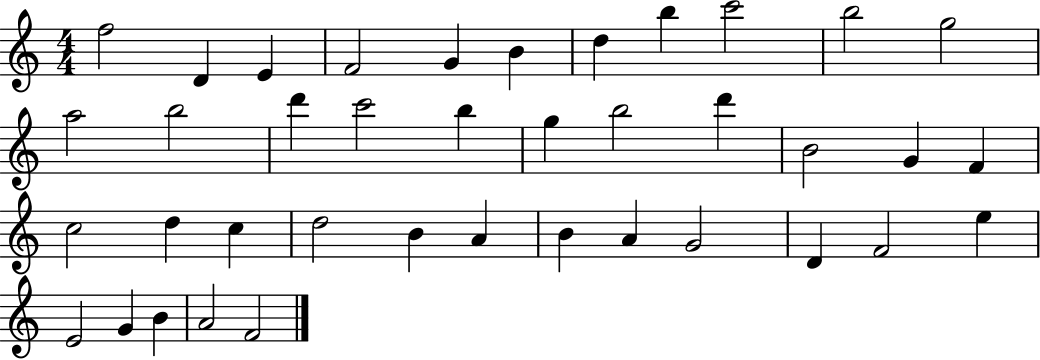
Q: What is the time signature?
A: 4/4